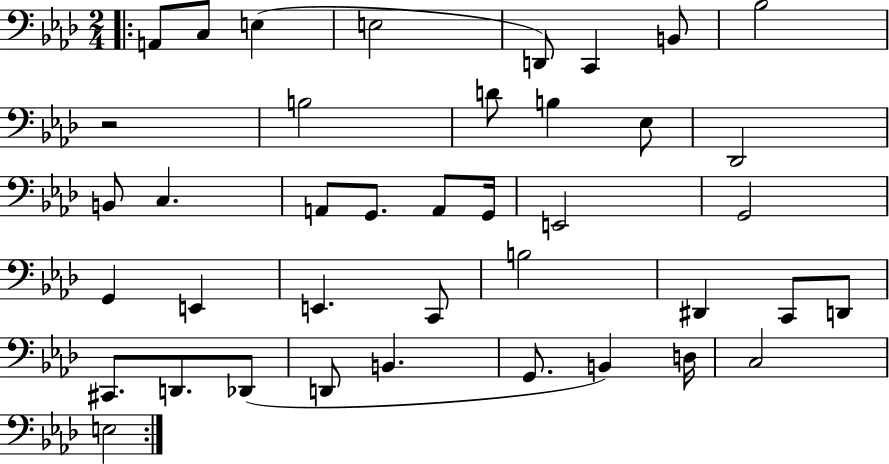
X:1
T:
M:2/4
L:1/8
K:Ab clef=bass
|: =A,, C, (=E,2 | =E,4 | =D,,) C,,2 =B,, | B,4 |
z4 | =B,4 | =D =B,2 E, | D,,4 |
=B,, C,3 | =A,, G,,3/2 =A,, G,,/2 | =E,,4 | G,,4 |
G,,2 =E,,2 | =E,,3 C,, | =B,4 | ^D,,2 C,, =D,, |
^C,,3/2 =D,,3/2 (_D,, | =D,, =B,,3 | G,,3/2 =B,,2) =D,/2 | C,4 |
=E,4 :|